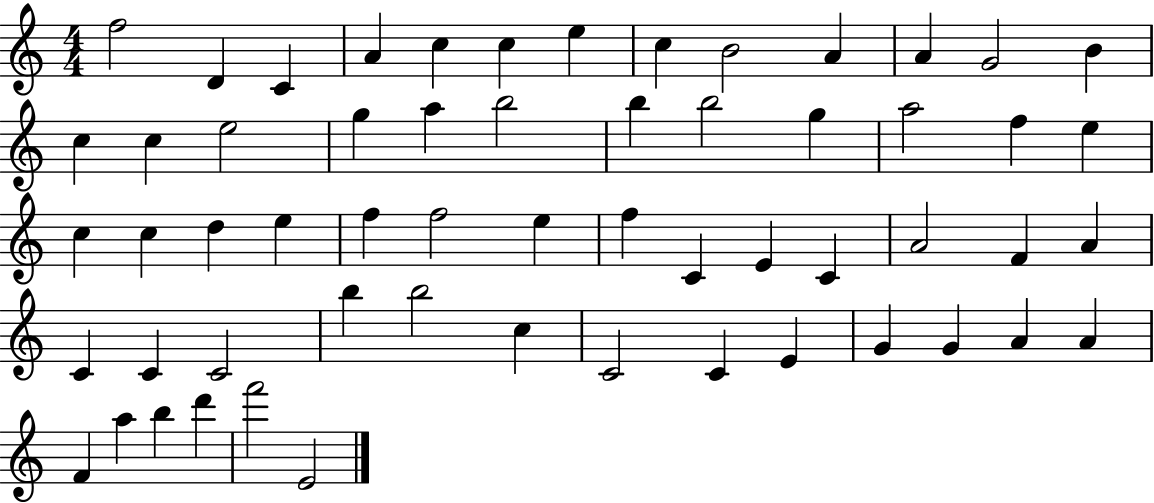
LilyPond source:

{
  \clef treble
  \numericTimeSignature
  \time 4/4
  \key c \major
  f''2 d'4 c'4 | a'4 c''4 c''4 e''4 | c''4 b'2 a'4 | a'4 g'2 b'4 | \break c''4 c''4 e''2 | g''4 a''4 b''2 | b''4 b''2 g''4 | a''2 f''4 e''4 | \break c''4 c''4 d''4 e''4 | f''4 f''2 e''4 | f''4 c'4 e'4 c'4 | a'2 f'4 a'4 | \break c'4 c'4 c'2 | b''4 b''2 c''4 | c'2 c'4 e'4 | g'4 g'4 a'4 a'4 | \break f'4 a''4 b''4 d'''4 | f'''2 e'2 | \bar "|."
}